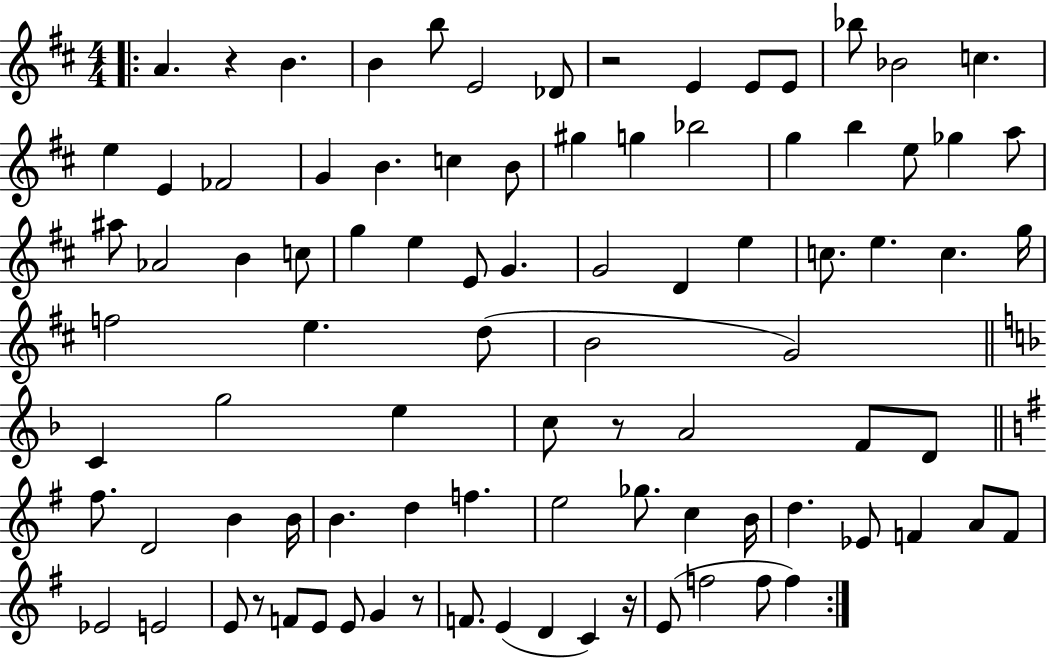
{
  \clef treble
  \numericTimeSignature
  \time 4/4
  \key d \major
  \repeat volta 2 { \bar ".|:" a'4. r4 b'4. | b'4 b''8 e'2 des'8 | r2 e'4 e'8 e'8 | bes''8 bes'2 c''4. | \break e''4 e'4 fes'2 | g'4 b'4. c''4 b'8 | gis''4 g''4 bes''2 | g''4 b''4 e''8 ges''4 a''8 | \break ais''8 aes'2 b'4 c''8 | g''4 e''4 e'8 g'4. | g'2 d'4 e''4 | c''8. e''4. c''4. g''16 | \break f''2 e''4. d''8( | b'2 g'2) | \bar "||" \break \key f \major c'4 g''2 e''4 | c''8 r8 a'2 f'8 d'8 | \bar "||" \break \key g \major fis''8. d'2 b'4 b'16 | b'4. d''4 f''4. | e''2 ges''8. c''4 b'16 | d''4. ees'8 f'4 a'8 f'8 | \break ees'2 e'2 | e'8 r8 f'8 e'8 e'8 g'4 r8 | f'8. e'4( d'4 c'4) r16 | e'8( f''2 f''8 f''4) | \break }
}